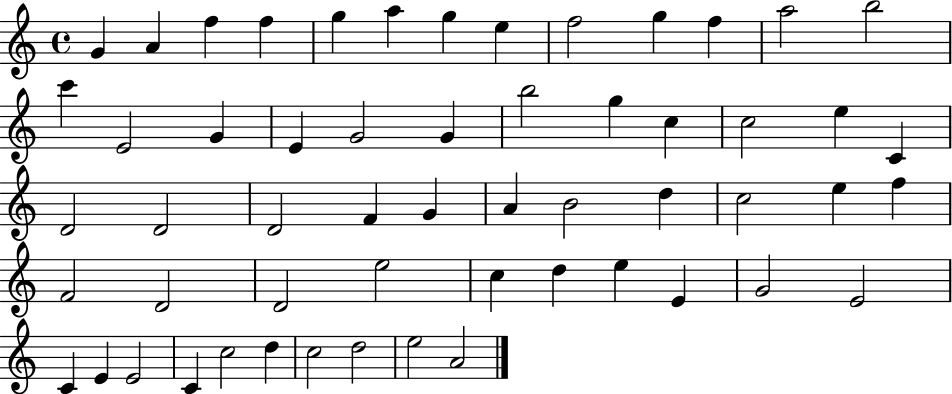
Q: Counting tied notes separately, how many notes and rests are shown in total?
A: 56